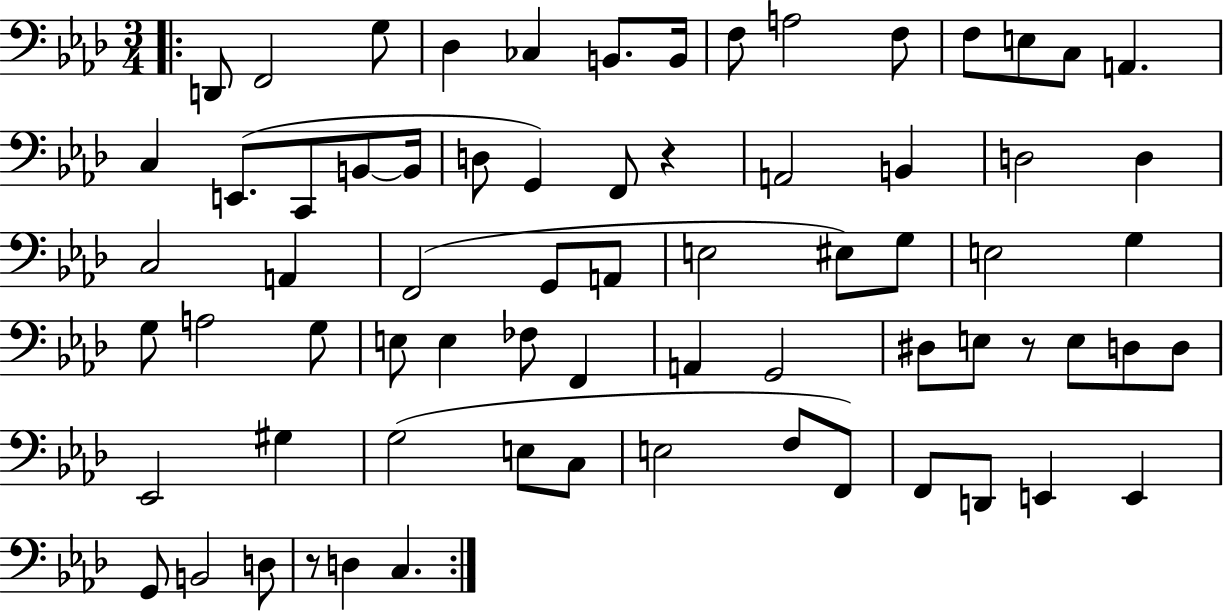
X:1
T:
M:3/4
L:1/8
K:Ab clef=bass
|: =D,, F,,4 G, | D,2 _C,2 =B,,3/2 =B,,/2 | F, =A,4 F, | F, =E, C, =A,,3 |
C,2 (=E,,3/2 C,, =B,,- =B,,/2 | =D, G,,2) F,, z2 | =A,,4 =B,,2 | =D,4 =D,2 |
C,4 =A,,2 | (F,,4 G,, =A,, | =E,4 ^E,) G, | =E,4 G,2 |
G, =A,4 G, | =E, =E,2 _F, =F,,2 | =A,,2 G,,4 | ^D, =E, z =E, =D, =D, |
E,,4 ^G,2 | (G,4 =E, C, | =E,4 F, F,,) | F,, =D,, =E,,2 =E,,2 |
G,, =B,,4 =D, | z =D,2 C,3 :|